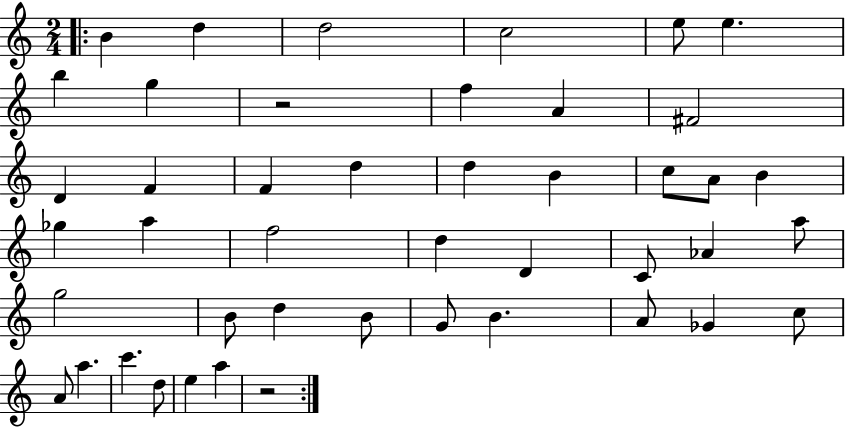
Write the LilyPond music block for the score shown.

{
  \clef treble
  \numericTimeSignature
  \time 2/4
  \key c \major
  \repeat volta 2 { \bar ".|:" b'4 d''4 | d''2 | c''2 | e''8 e''4. | \break b''4 g''4 | r2 | f''4 a'4 | fis'2 | \break d'4 f'4 | f'4 d''4 | d''4 b'4 | c''8 a'8 b'4 | \break ges''4 a''4 | f''2 | d''4 d'4 | c'8 aes'4 a''8 | \break g''2 | b'8 d''4 b'8 | g'8 b'4. | a'8 ges'4 c''8 | \break a'8 a''4. | c'''4. d''8 | e''4 a''4 | r2 | \break }
}